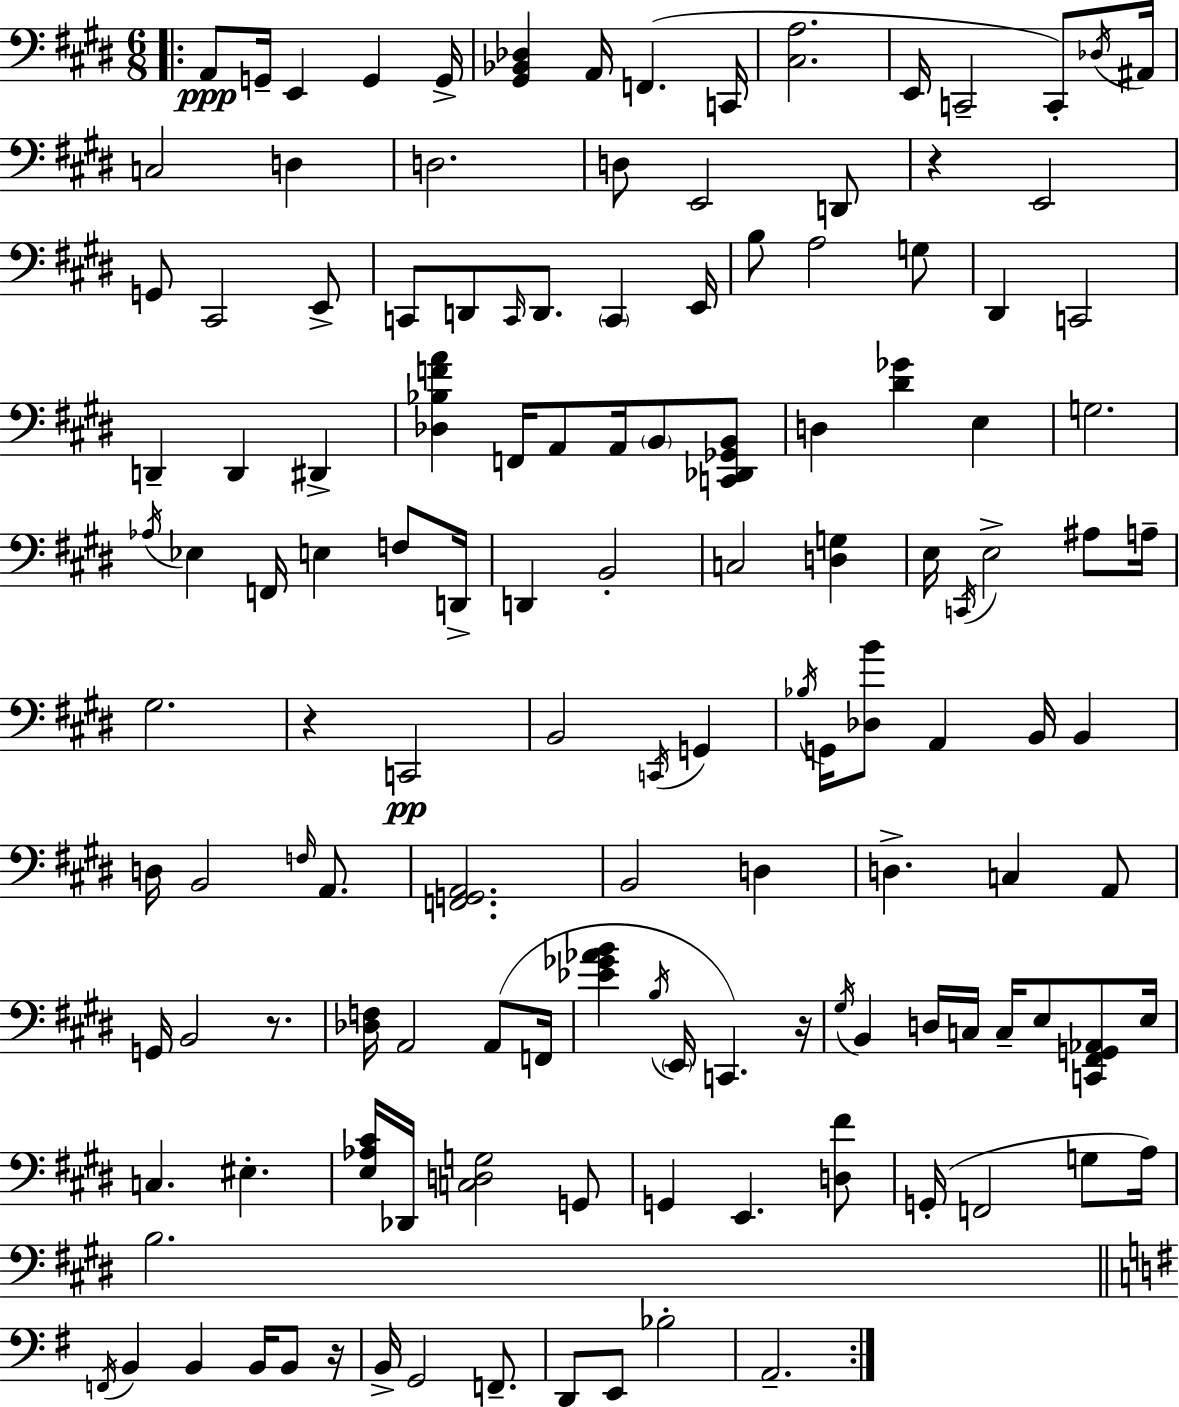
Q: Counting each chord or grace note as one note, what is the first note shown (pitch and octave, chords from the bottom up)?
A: A2